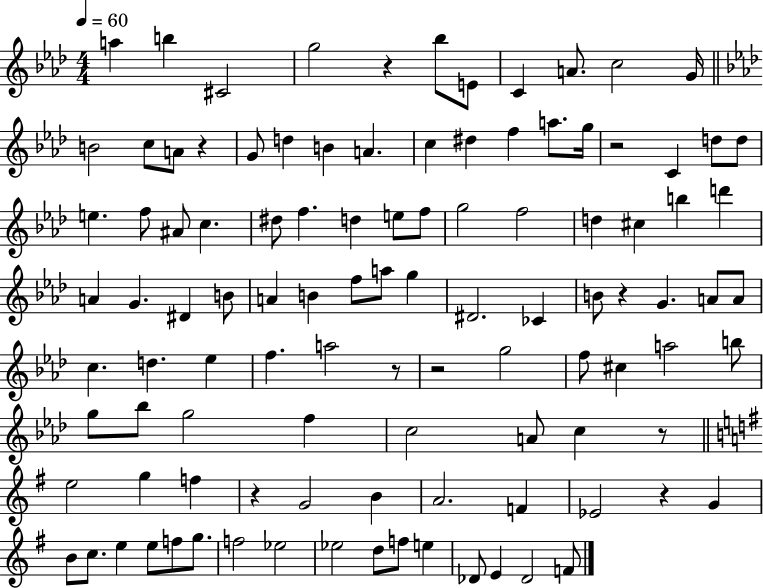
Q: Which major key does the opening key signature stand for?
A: Ab major